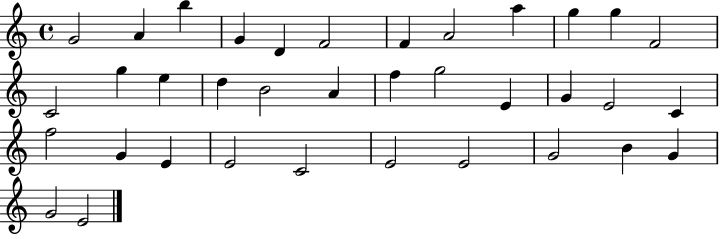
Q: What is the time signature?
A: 4/4